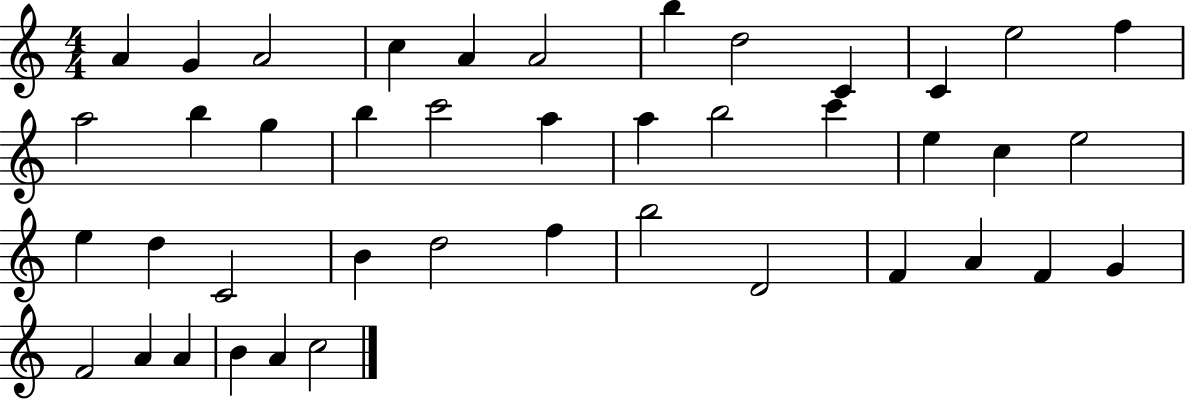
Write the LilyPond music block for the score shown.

{
  \clef treble
  \numericTimeSignature
  \time 4/4
  \key c \major
  a'4 g'4 a'2 | c''4 a'4 a'2 | b''4 d''2 c'4 | c'4 e''2 f''4 | \break a''2 b''4 g''4 | b''4 c'''2 a''4 | a''4 b''2 c'''4 | e''4 c''4 e''2 | \break e''4 d''4 c'2 | b'4 d''2 f''4 | b''2 d'2 | f'4 a'4 f'4 g'4 | \break f'2 a'4 a'4 | b'4 a'4 c''2 | \bar "|."
}